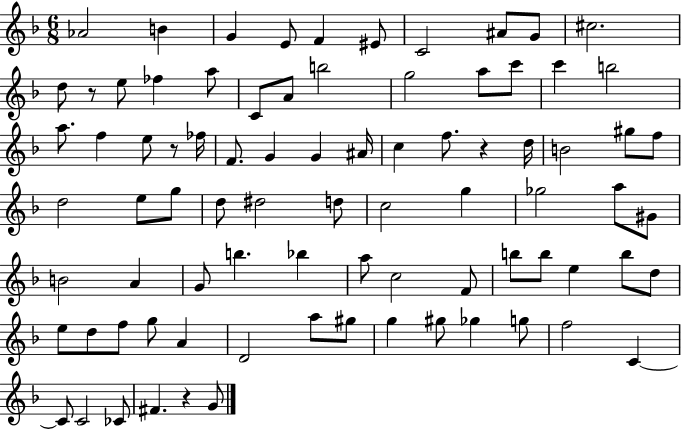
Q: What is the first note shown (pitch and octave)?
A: Ab4